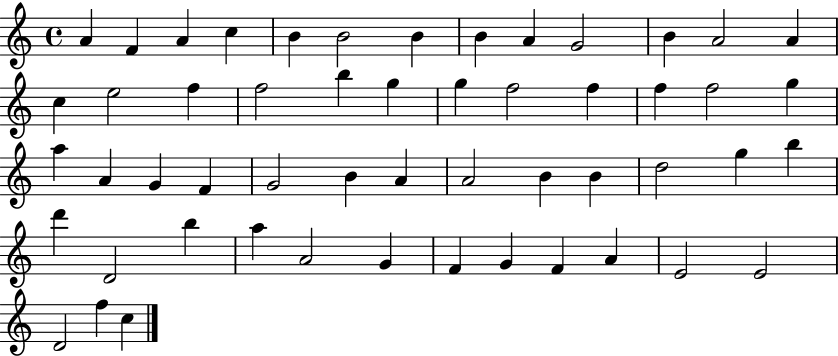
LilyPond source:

{
  \clef treble
  \time 4/4
  \defaultTimeSignature
  \key c \major
  a'4 f'4 a'4 c''4 | b'4 b'2 b'4 | b'4 a'4 g'2 | b'4 a'2 a'4 | \break c''4 e''2 f''4 | f''2 b''4 g''4 | g''4 f''2 f''4 | f''4 f''2 g''4 | \break a''4 a'4 g'4 f'4 | g'2 b'4 a'4 | a'2 b'4 b'4 | d''2 g''4 b''4 | \break d'''4 d'2 b''4 | a''4 a'2 g'4 | f'4 g'4 f'4 a'4 | e'2 e'2 | \break d'2 f''4 c''4 | \bar "|."
}